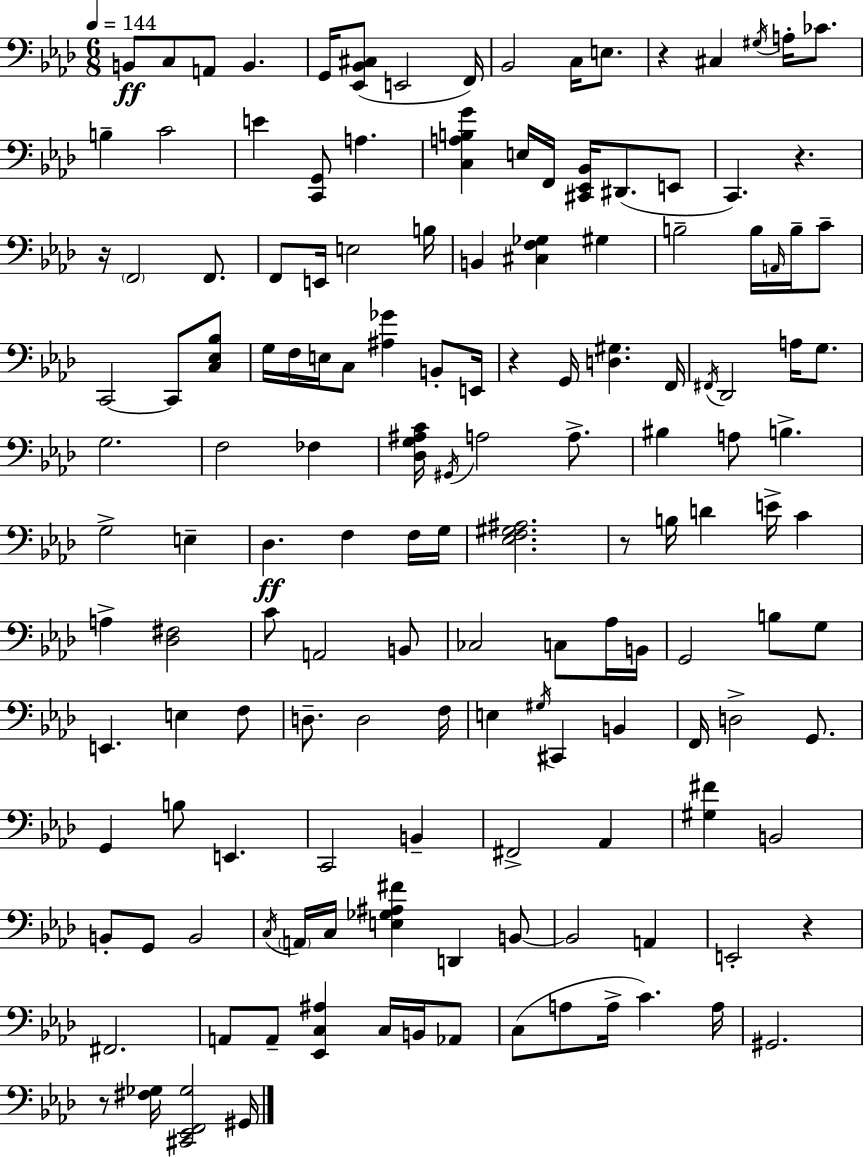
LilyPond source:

{
  \clef bass
  \numericTimeSignature
  \time 6/8
  \key f \minor
  \tempo 4 = 144
  b,8\ff c8 a,8 b,4. | g,16 <ees, bes, cis>8( e,2 f,16) | bes,2 c16 e8. | r4 cis4 \acciaccatura { gis16 } a16-. ces'8. | \break b4-- c'2 | e'4 <c, g,>8 a4. | <c a b g'>4 e16 f,16 <cis, ees, bes,>16 dis,8.( e,8 | c,4.) r4. | \break r16 \parenthesize f,2 f,8. | f,8 e,16 e2 b16 | b,4 <cis f ges>4 gis4 | b2-- b16 \grace { a,16 } b16-- c'8-- | \break c,2~ c,8 <c ees bes>8 | g16 f16 e16 c8 <ais ges'>4 b,8-. e,16 | r4 g,16 <d gis>4. f,16 | \acciaccatura { fis,16 } des,2 a16 g8. | \break g2. | f2 fes4 | <des g ais c'>16 \acciaccatura { gis,16 } a2 a8.-> | bis4 a8 b4.-> | \break g2-> e4-- | des4.\ff f4 f16 g16 | <ees f gis ais>2. | r8 b16 d'4 e'16-> c'4 | \break a4-> <des fis>2 | c'8 a,2 b,8 | ces2 c8 aes16 b,16 | g,2 b8 g8 | \break e,4. e4 f8 | d8.-- d2 f16 | e4 \acciaccatura { gis16 } cis,4 b,4 | f,16 d2-> g,8. | \break g,4 b8 e,4. | c,2 b,4-- | fis,2-> aes,4 | <gis fis'>4 b,2 | \break b,8-. g,8 b,2 | \acciaccatura { c16 } \parenthesize a,16 c16 <e ges ais fis'>4 d,4 b,8~ | b,2 a,4 | e,2-. r4 | \break fis,2. | a,8 a,8-- <ees, c ais>4 c16 b,16 aes,8 | c8( a8 a16-> c'4.) a16 | gis,2. | \break r8 <fis ges>16 <cis, ees, f, ges>2 gis,16 | \bar "|."
}